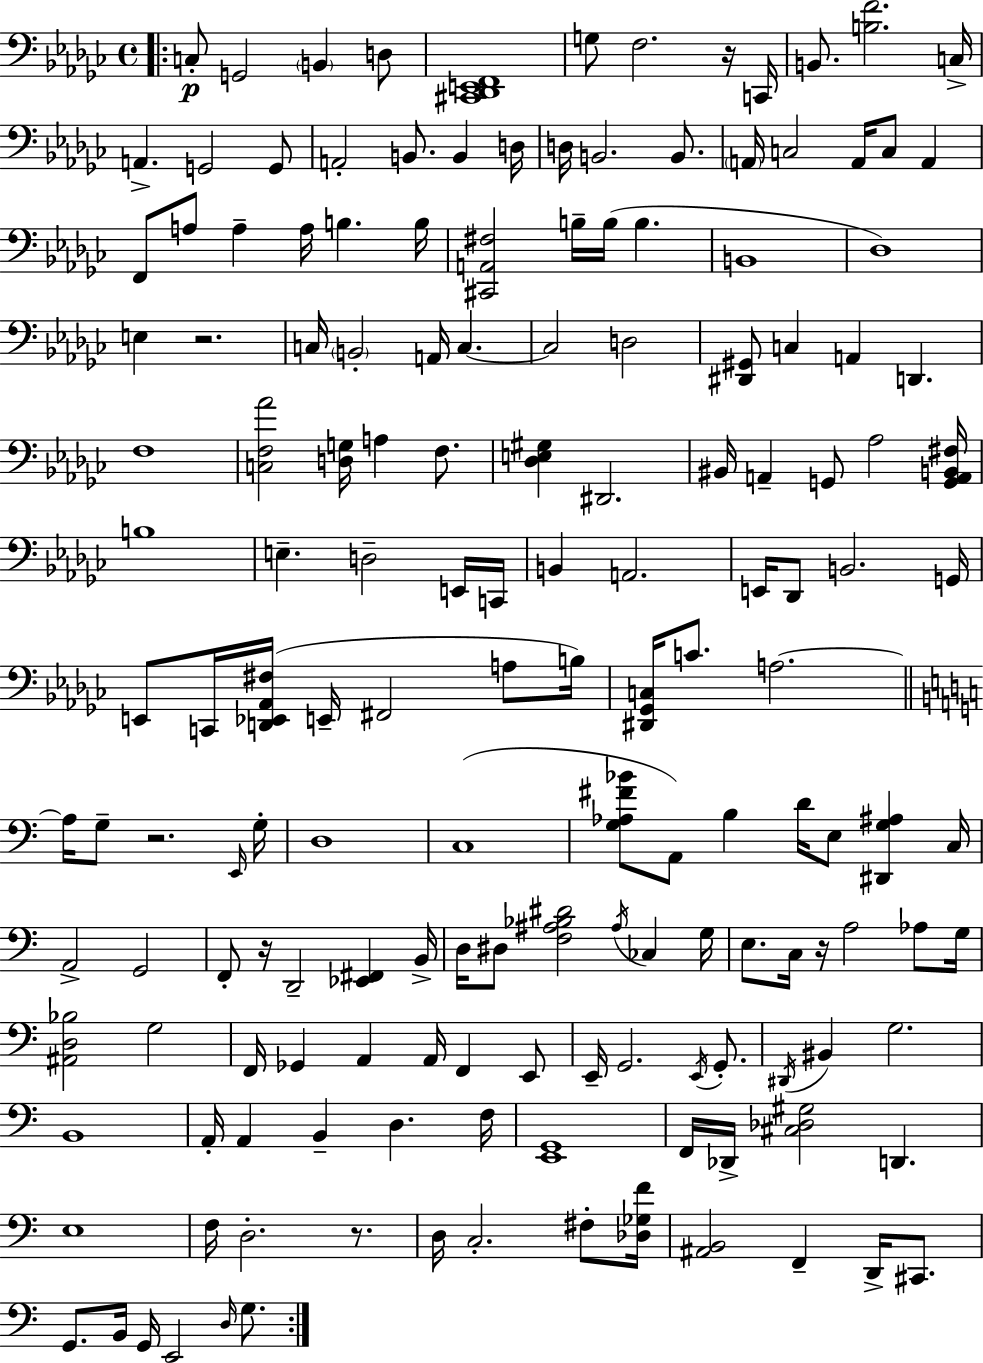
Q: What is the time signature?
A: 4/4